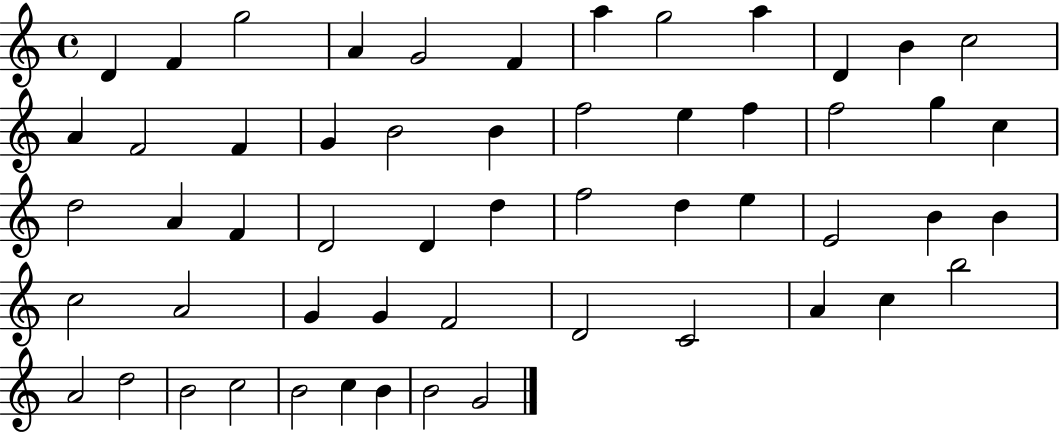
X:1
T:
M:C
L:1/8
K:C
D2 F2 g4 | A2 G4 F2 | a2 g4 a2 | D2 B2 c4 |
A2 F4 F2 | G2 B4 B2 | f4 e2 f2 | f4 g2 c2 |
d4 A2 F2 | D4 D2 d2 | f4 d2 e2 | E4 B2 B2 |
c4 A4 | G2 G2 F4 | D4 C4 | A2 c2 b4 |
A4 d4 | B4 c4 | B4 c2 B2 | B4 G4 |]